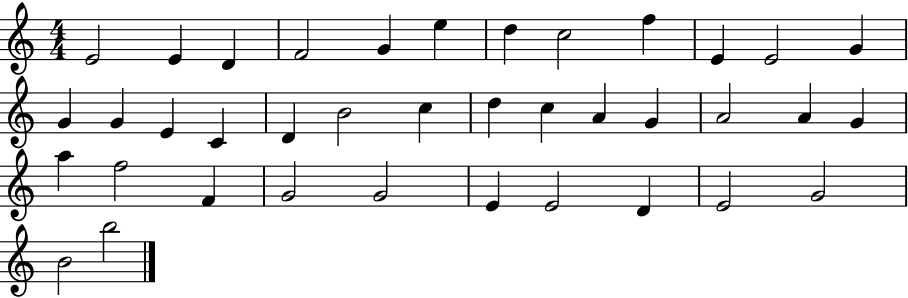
{
  \clef treble
  \numericTimeSignature
  \time 4/4
  \key c \major
  e'2 e'4 d'4 | f'2 g'4 e''4 | d''4 c''2 f''4 | e'4 e'2 g'4 | \break g'4 g'4 e'4 c'4 | d'4 b'2 c''4 | d''4 c''4 a'4 g'4 | a'2 a'4 g'4 | \break a''4 f''2 f'4 | g'2 g'2 | e'4 e'2 d'4 | e'2 g'2 | \break b'2 b''2 | \bar "|."
}